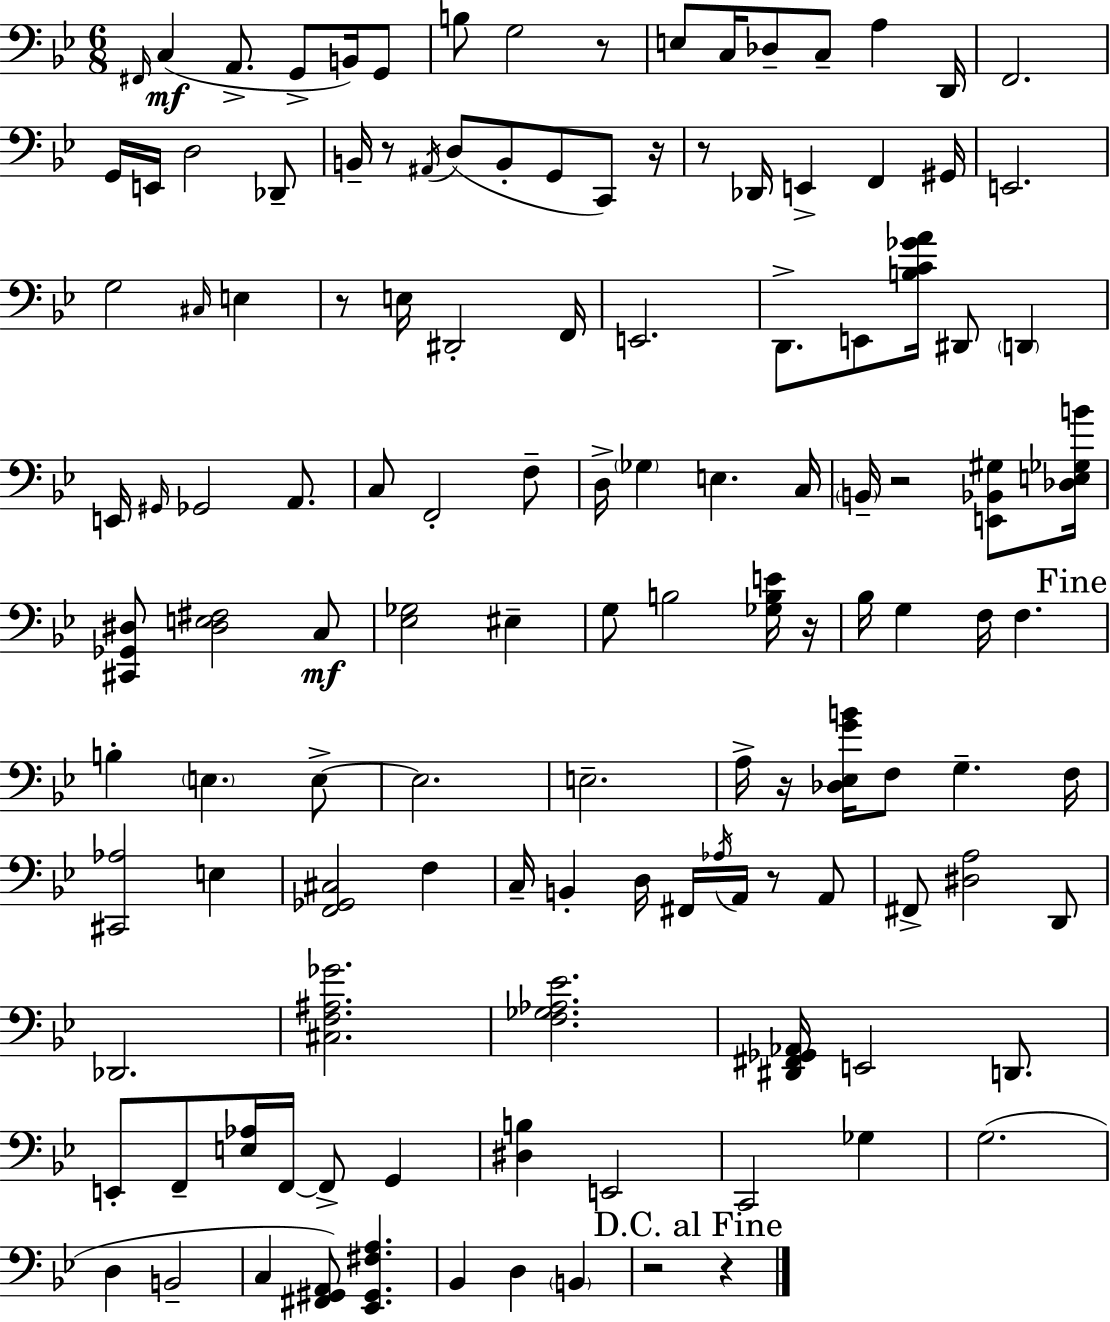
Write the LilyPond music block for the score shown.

{
  \clef bass
  \numericTimeSignature
  \time 6/8
  \key bes \major
  \grace { fis,16 }\mf c4( a,8.-> g,8-> b,16) g,8 | b8 g2 r8 | e8 c16 des8-- c8-- a4 d,16 | f,2. | \break g,16 e,16 d2 des,8-- | b,16-- r8 \acciaccatura { ais,16 }( d8 b,8-. g,8 c,8) r16 | r8 des,16 e,4-> f,4 gis,16 | e,2. | \break g2 \grace { cis16 } e4 | r8 e16 dis,2-. f,16 | e,2. | d,8.-> e,8 <b c' ges' a'>16 dis,8 \parenthesize d,4 | \break e,16 \grace { gis,16 } ges,2 a,8. | c8 f,2-. f8-- | d16-> \parenthesize ges4 e4. c16 | \parenthesize b,16-- r2 <e, bes, gis>8 <des e ges b'>16 | \break <cis, ges, dis>8 <dis e fis>2 c8\mf | <ees ges>2 eis4-- | g8 b2 <ges b e'>16 r16 | bes16 g4 f16 f4. | \break \once \override Score.RehearsalMark.break-visibility = #begin-of-line-invisible \once \override Score.RehearsalMark.self-alignment-X = #RIGHT \mark "Fine" b4-. \parenthesize e4. e8->~ | e2. | e2.-- | a16-> r16 <des ees g' b'>16 f8 g4.-- f16 | \break <cis, aes>2 e4 | <f, ges, cis>2 f4 | c16-- b,4-. d16 fis,16 \acciaccatura { aes16 } a,16 r8 a,8 | fis,8-> <dis a>2 d,8 | \break des,2. | <cis f ais ges'>2. | <f ges aes ees'>2. | <dis, fis, ges, aes,>16 e,2 d,8. | \break e,8-. f,8-- <e aes>16 f,16~ f,8-> g,4 | <dis b>4 e,2 | c,2 ges4 | g2.( | \break d4 b,2-- | c4 <fis, gis, a,>8) <ees, gis, fis a>4. | bes,4 d4 \parenthesize b,4 | r2 r4 | \break \once \override Score.RehearsalMark.break-visibility = #begin-of-line-invisible \once \override Score.RehearsalMark.self-alignment-X = #RIGHT \mark "D.C. al Fine" \bar "|."
}